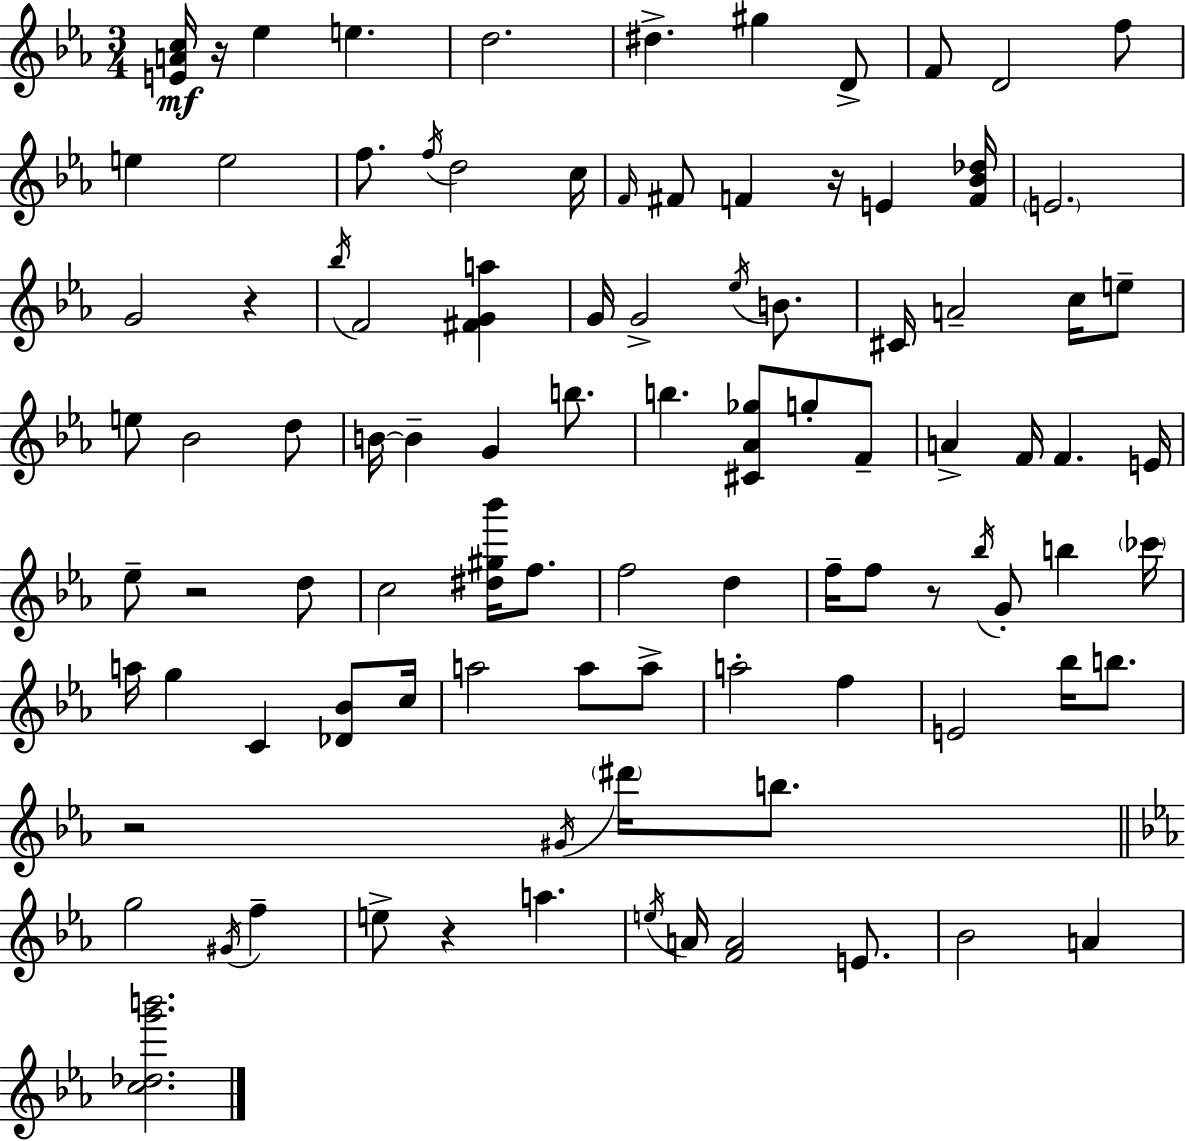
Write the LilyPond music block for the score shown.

{
  \clef treble
  \numericTimeSignature
  \time 3/4
  \key c \minor
  <e' a' c''>16\mf r16 ees''4 e''4. | d''2. | dis''4.-> gis''4 d'8-> | f'8 d'2 f''8 | \break e''4 e''2 | f''8. \acciaccatura { f''16 } d''2 c''16 | \grace { f'16 } fis'8 f'4 r16 e'4 <f' bes' des''>16 | \parenthesize e'2. | \break g'2 r4 | \acciaccatura { bes''16 } f'2 <fis' g' a''>4 | g'16 g'2-> \acciaccatura { ees''16 } b'8. | cis'16 a'2-- c''16 e''8-- | \break e''8 bes'2 d''8 | b'16~ b'4-- g'4 b''8. | b''4. <cis' aes' ges''>8 g''8-. f'8-- | a'4-> f'16 f'4. e'16 | \break ees''8-- r2 d''8 | c''2 <dis'' gis'' bes'''>16 f''8. | f''2 d''4 | f''16-- f''8 r8 \acciaccatura { bes''16 } g'8-. b''4 \parenthesize ces'''16 | \break a''16 g''4 c'4 <des' bes'>8 c''16 | a''2 a''8 a''8-> | a''2-. f''4 | e'2 bes''16 b''8. | \break r2 \acciaccatura { gis'16 } \parenthesize dis'''16 b''8. | \bar "||" \break \key ees \major g''2 \acciaccatura { gis'16 } f''4-- | e''8-> r4 a''4. | \acciaccatura { e''16 } a'16 <f' a'>2 e'8. | bes'2 a'4 | \break <c'' des'' g''' b'''>2. | \bar "|."
}